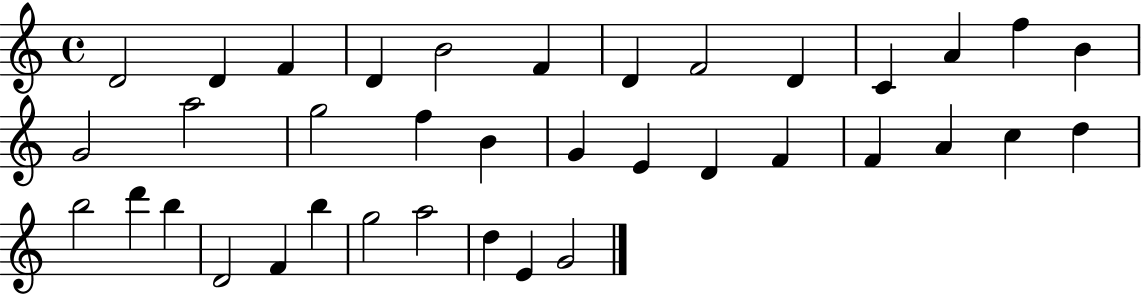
{
  \clef treble
  \time 4/4
  \defaultTimeSignature
  \key c \major
  d'2 d'4 f'4 | d'4 b'2 f'4 | d'4 f'2 d'4 | c'4 a'4 f''4 b'4 | \break g'2 a''2 | g''2 f''4 b'4 | g'4 e'4 d'4 f'4 | f'4 a'4 c''4 d''4 | \break b''2 d'''4 b''4 | d'2 f'4 b''4 | g''2 a''2 | d''4 e'4 g'2 | \break \bar "|."
}